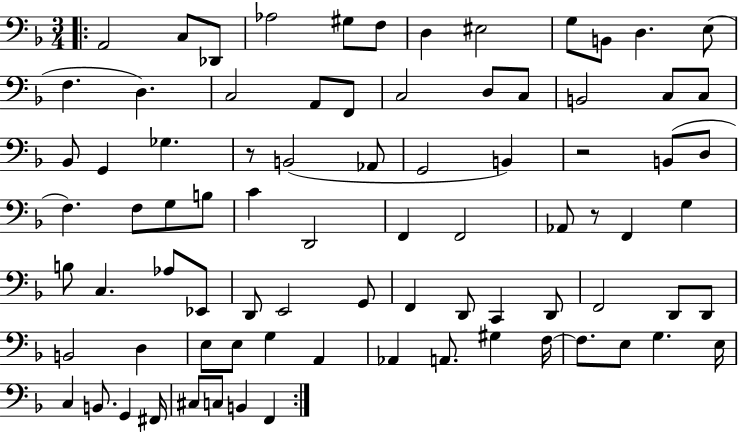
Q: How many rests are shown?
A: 3